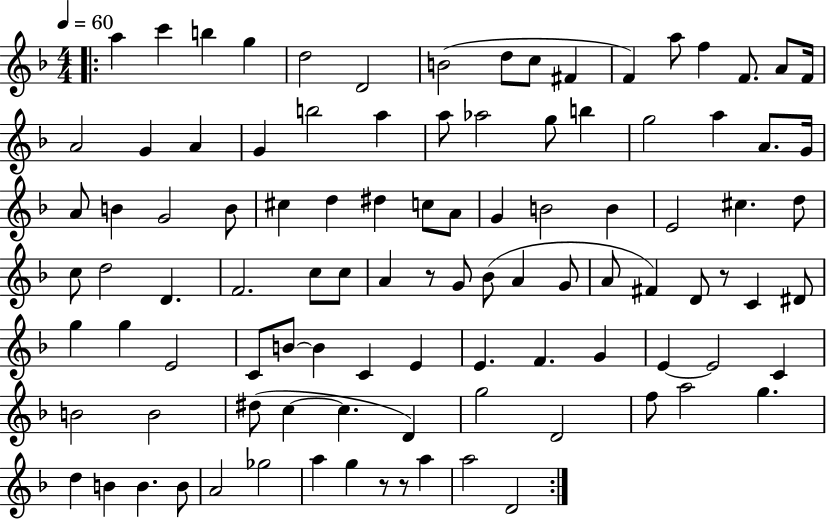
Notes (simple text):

A5/q C6/q B5/q G5/q D5/h D4/h B4/h D5/e C5/e F#4/q F4/q A5/e F5/q F4/e. A4/e F4/s A4/h G4/q A4/q G4/q B5/h A5/q A5/e Ab5/h G5/e B5/q G5/h A5/q A4/e. G4/s A4/e B4/q G4/h B4/e C#5/q D5/q D#5/q C5/e A4/e G4/q B4/h B4/q E4/h C#5/q. D5/e C5/e D5/h D4/q. F4/h. C5/e C5/e A4/q R/e G4/e Bb4/e A4/q G4/e A4/e F#4/q D4/e R/e C4/q D#4/e G5/q G5/q E4/h C4/e B4/e B4/q C4/q E4/q E4/q. F4/q. G4/q E4/q E4/h C4/q B4/h B4/h D#5/e C5/q C5/q. D4/q G5/h D4/h F5/e A5/h G5/q. D5/q B4/q B4/q. B4/e A4/h Gb5/h A5/q G5/q R/e R/e A5/q A5/h D4/h